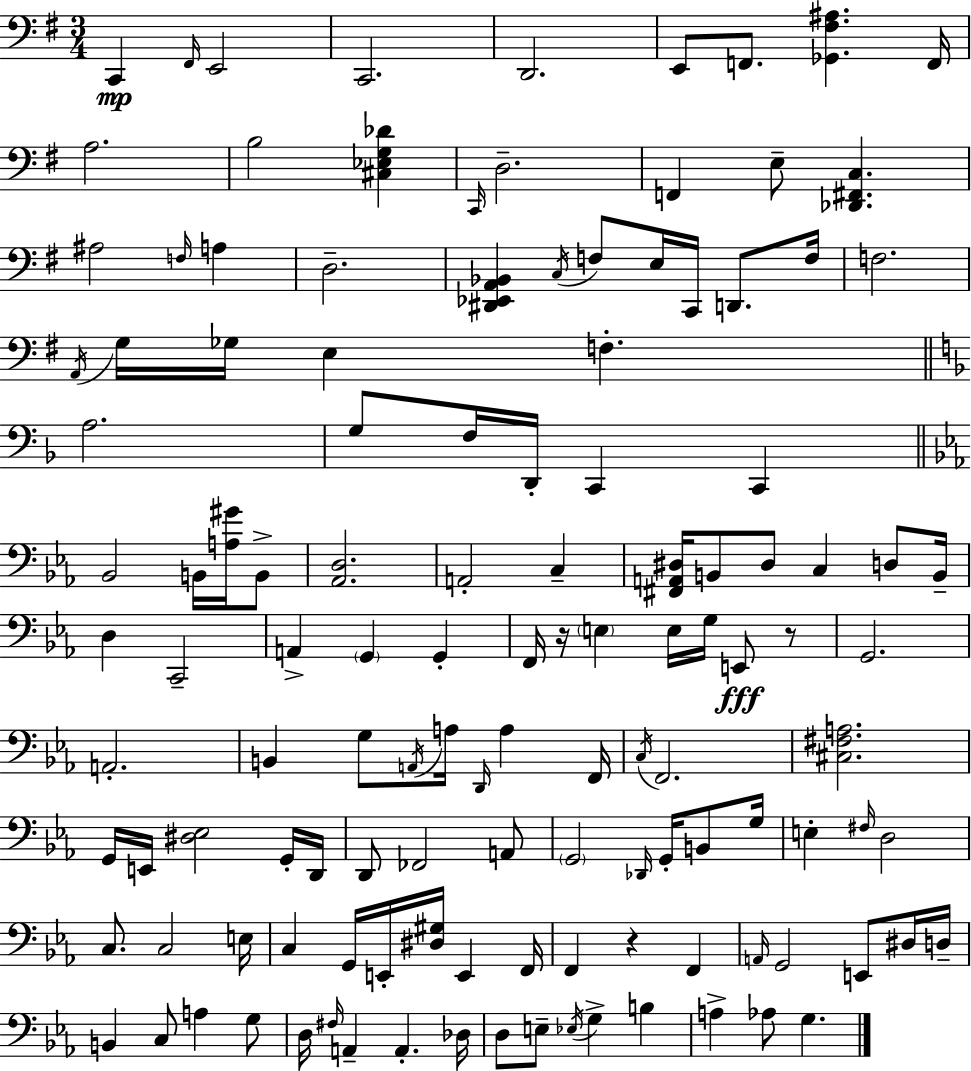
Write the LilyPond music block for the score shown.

{
  \clef bass
  \numericTimeSignature
  \time 3/4
  \key g \major
  c,4\mp \grace { fis,16 } e,2 | c,2. | d,2. | e,8 f,8. <ges, fis ais>4. f,16 | \break a2. | b2 <cis ees g des'>4 | \grace { c,16 } d2.-- | f,4 e8-- <des, fis, c>4. | \break ais2 \grace { f16 } a4 | d2.-- | <dis, ees, a, bes,>4 \acciaccatura { c16 } f8 e16 c,16 d,8. f16 | f2. | \break \acciaccatura { a,16 } g16 ges16 e4 f4.-. | \bar "||" \break \key f \major a2. | g8 f16 d,16-. c,4 c,4 | \bar "||" \break \key c \minor bes,2 b,16 <a gis'>16 b,8-> | <aes, d>2. | a,2-. c4-- | <fis, a, dis>16 b,8 dis8 c4 d8 b,16-- | \break d4 c,2-- | a,4-> \parenthesize g,4 g,4-. | f,16 r16 \parenthesize e4 e16 g16 e,8\fff r8 | g,2. | \break a,2.-. | b,4 g8 \acciaccatura { a,16 } a16 \grace { d,16 } a4 f,16 | \acciaccatura { c16 } f,2. | <cis fis a>2. | \break g,16 e,16 <dis ees>2 g,16-. d,16 | d,8 fes,2 a,8 | \parenthesize g,2 \grace { des,16 } g,16-. b,8 g16 | e4-. \grace { fis16 } d2 | \break c8. c2 e16 | c4 g,16 e,16-. <dis gis>16 e,4 f,16 | f,4 r4 f,4 | \grace { a,16 } g,2 e,8 dis16 d16-- | \break b,4 c8 a4 g8 | d16 \grace { fis16 } a,4-- a,4.-. des16 | d8 e8-- \acciaccatura { ees16 } g4-> b4 | a4-> aes8 g4. | \break \bar "|."
}